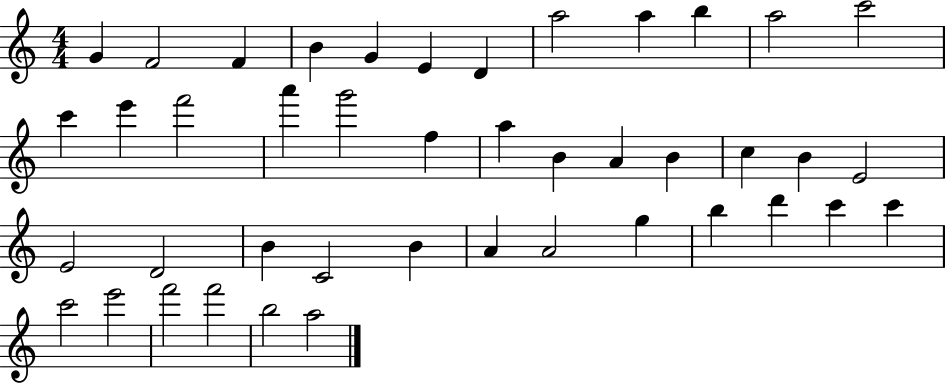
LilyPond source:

{
  \clef treble
  \numericTimeSignature
  \time 4/4
  \key c \major
  g'4 f'2 f'4 | b'4 g'4 e'4 d'4 | a''2 a''4 b''4 | a''2 c'''2 | \break c'''4 e'''4 f'''2 | a'''4 g'''2 f''4 | a''4 b'4 a'4 b'4 | c''4 b'4 e'2 | \break e'2 d'2 | b'4 c'2 b'4 | a'4 a'2 g''4 | b''4 d'''4 c'''4 c'''4 | \break c'''2 e'''2 | f'''2 f'''2 | b''2 a''2 | \bar "|."
}